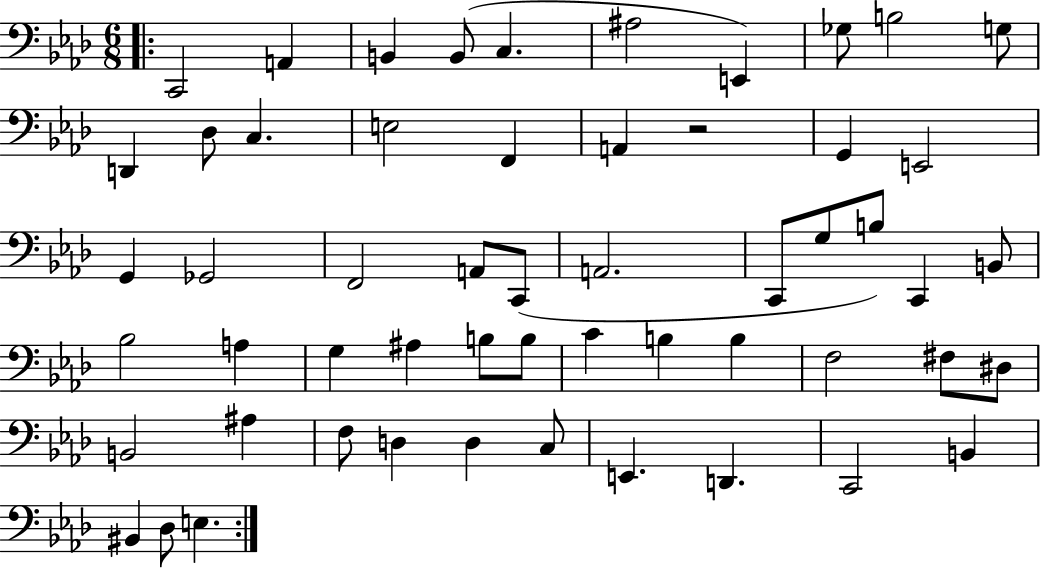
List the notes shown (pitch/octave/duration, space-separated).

C2/h A2/q B2/q B2/e C3/q. A#3/h E2/q Gb3/e B3/h G3/e D2/q Db3/e C3/q. E3/h F2/q A2/q R/h G2/q E2/h G2/q Gb2/h F2/h A2/e C2/e A2/h. C2/e G3/e B3/e C2/q B2/e Bb3/h A3/q G3/q A#3/q B3/e B3/e C4/q B3/q B3/q F3/h F#3/e D#3/e B2/h A#3/q F3/e D3/q D3/q C3/e E2/q. D2/q. C2/h B2/q B#2/q Db3/e E3/q.